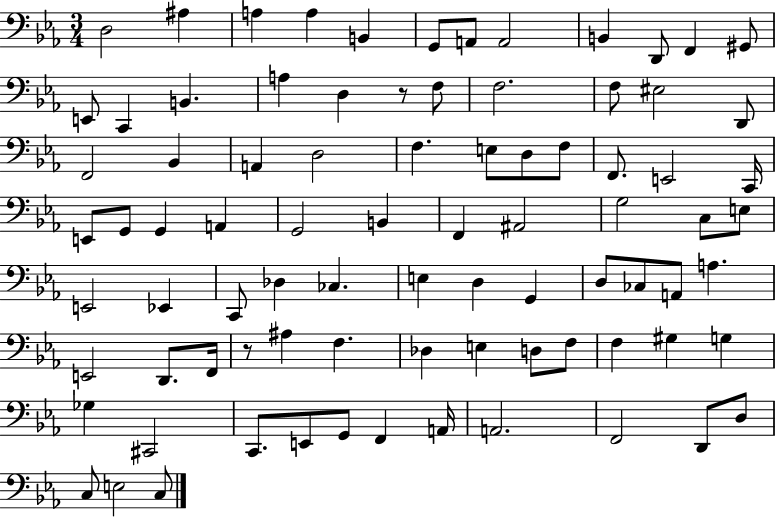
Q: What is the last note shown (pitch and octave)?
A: C3